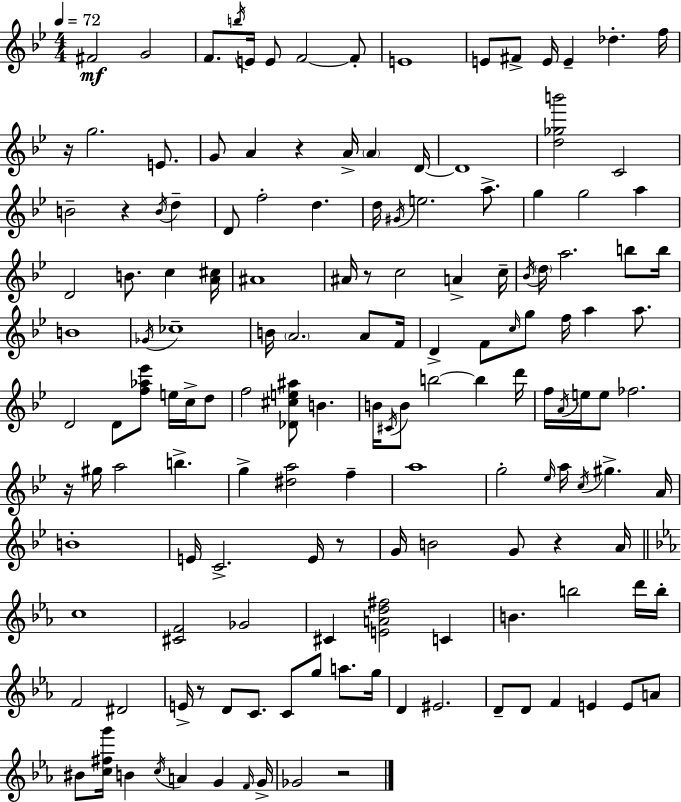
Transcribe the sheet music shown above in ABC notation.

X:1
T:
M:4/4
L:1/8
Q:1/4=72
K:Bb
!mf!^F4 G4 | F3/2 {/=b/2} =E/2 =E F4- .F | =E8 | =E !accent!^F =E/2 !tenuto!=E2 ._d3 =f/2 |
z/2 g6 =E3/2 | G A2 z2 !accent!A/2 A2 D/2- | D8 | [d_g=b']4 C4 |
!tenuto!=B4 z2 {/=B/2} !tenuto!d2 | D .f4 d3 | d/2 {/^G/2} =e6 !accent!a3/2 | g2 g4 a2 |
D4 =B3/2 c2 [A^c]/2 | ^A8 | ^A/2 z c4 !accent!=A2 !tenuto!c/2 | {/B/2} d/2 a6 =b =b/2 |
=B8 | {/_G/2} !tenuto!_c8 | =B/2 A6 A F/2 | !accent!D2 F {c/2} g f/2 a2 a3/2 |
D4 D [f_ae'] =e/2 !accent!c/2 d | f4 [_D^c=e^a] =B3 | =B/2 {/^C/2} =B =b4- =b2 d'/2 | f/2 {/A/2} =e/2 =e _f6 |
z/2 ^g/2 a4 !accent!=b3 | !accent!g2 [^da]4 !tenuto!f2 | a8 | .g4 {e/2} a/2 {/c/2} !accent!^g3 A/2 |
.=B8 | =E/2 !accent!C6 =E/2 z | G/2 =B4 G z2 A/2 ||
K:Eb
c8 | [^CF]4 _G4 | ^C2 [=E=Ad^f]4 =C2 | =B3 =b4 d'/2 .=b/2 |
F4 ^D4 | !accent!=E/2 z D C3/2 C g =a3/2 g/2 | D2 ^E6 | !tenuto!D D F2 =E2 =E =A |
^B [c^fg']/2 =B2 {/c/2} =A2 G2 {=F/2} !accent!G/2 | _G4 z4 |]